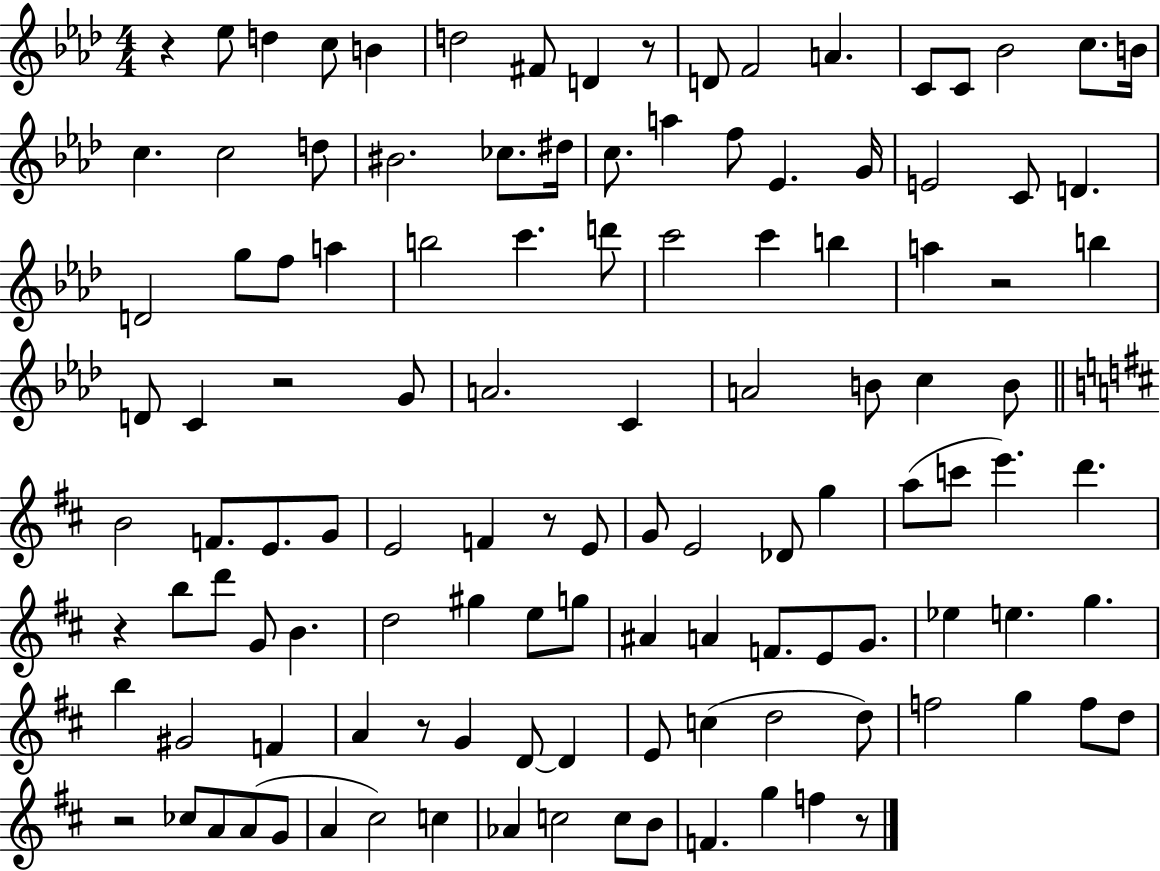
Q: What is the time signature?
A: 4/4